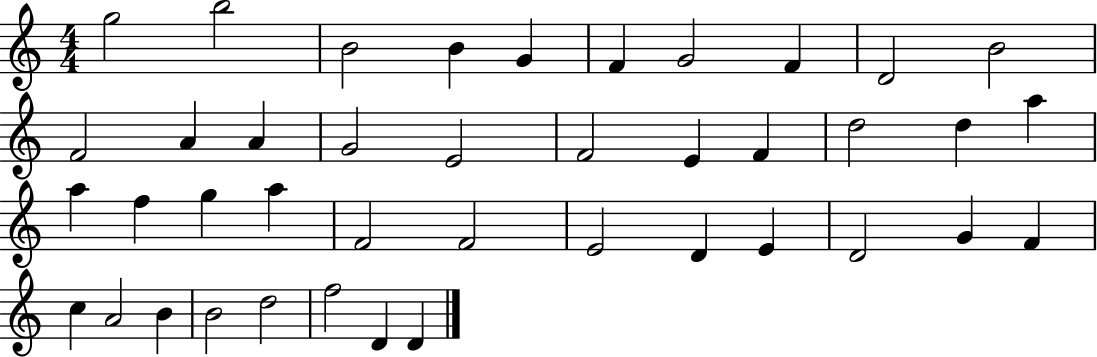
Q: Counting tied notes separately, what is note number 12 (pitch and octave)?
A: A4